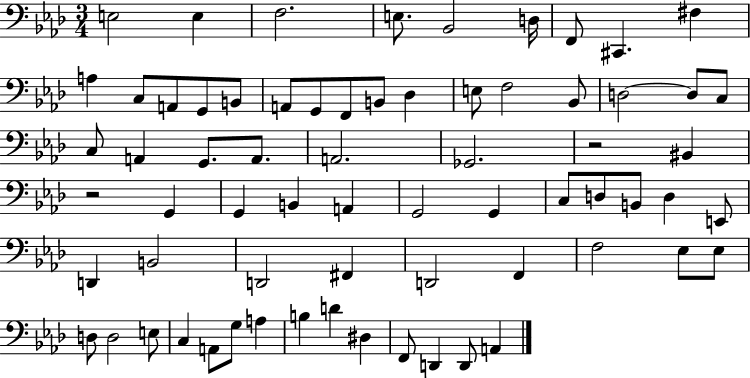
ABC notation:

X:1
T:
M:3/4
L:1/8
K:Ab clef=bass
=E,4 =E,2 | F,6 | =E,3/2 B,,4 =D,/2 | F,, ^C,,3 ^F,2 |
=A,2 C, =A,, G,, =B,, | =A,, G,, F,, =B,, D,2 | =E, F,4 B,, | =D,4- =D, C, |
C, =A,,2 G,,3/2 =A,,3/2 | =A,,6 | _G,,6 | z4 ^B,,2 |
z4 G,,2 | G,,2 =B,,2 =A,,2 | G,,4 G,,2 | C, =D, =B,, =D,2 =E,, |
=D,,2 =B,,4 | =D,,4 ^F,,2 | =D,,4 F,,2 | F,4 E, E, |
=D, =D,4 =E, | C,2 =A,, G, =A,2 | =B,2 =D2 ^D,2 | F,, =D,,2 =D,, =A,,2 |]